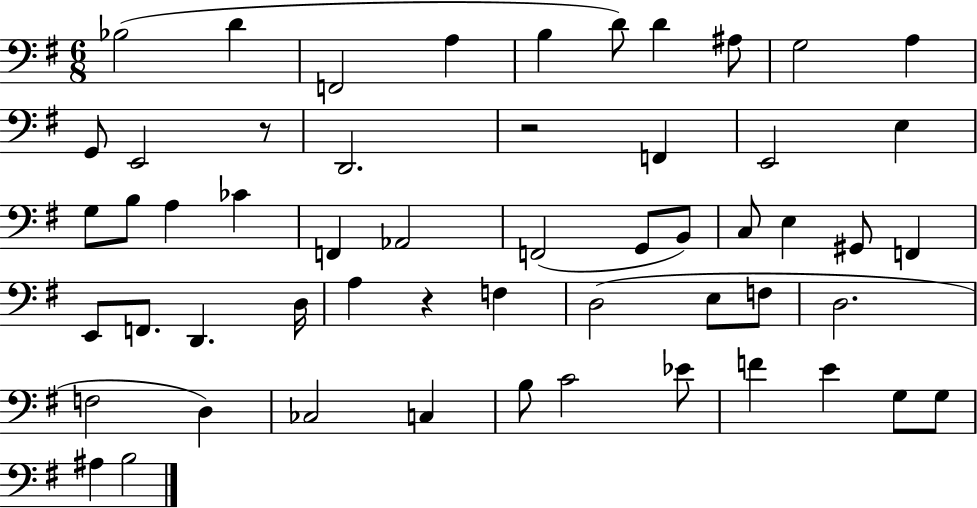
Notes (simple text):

Bb3/h D4/q F2/h A3/q B3/q D4/e D4/q A#3/e G3/h A3/q G2/e E2/h R/e D2/h. R/h F2/q E2/h E3/q G3/e B3/e A3/q Cb4/q F2/q Ab2/h F2/h G2/e B2/e C3/e E3/q G#2/e F2/q E2/e F2/e. D2/q. D3/s A3/q R/q F3/q D3/h E3/e F3/e D3/h. F3/h D3/q Cb3/h C3/q B3/e C4/h Eb4/e F4/q E4/q G3/e G3/e A#3/q B3/h